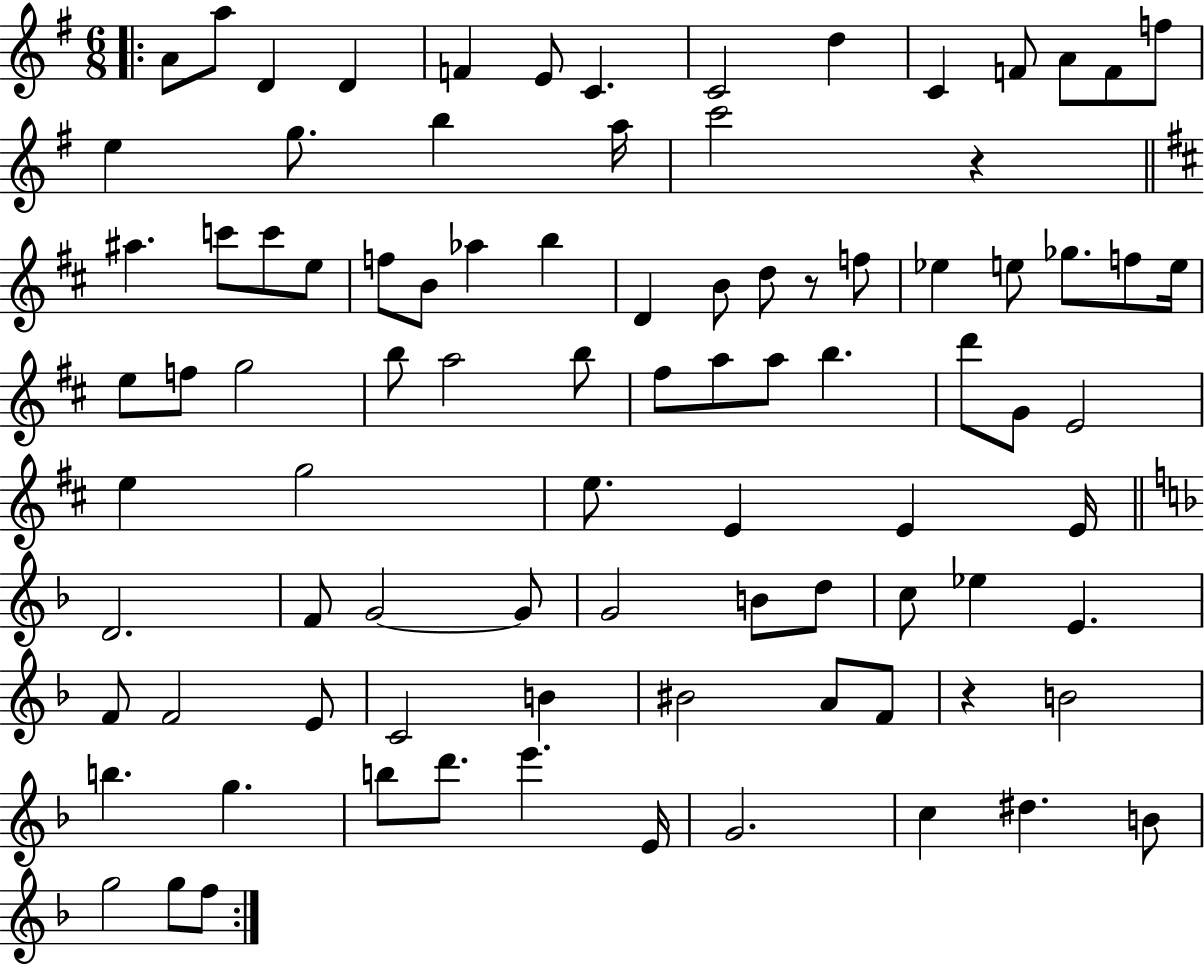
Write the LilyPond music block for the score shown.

{
  \clef treble
  \numericTimeSignature
  \time 6/8
  \key g \major
  \repeat volta 2 { \bar ".|:" a'8 a''8 d'4 d'4 | f'4 e'8 c'4. | c'2 d''4 | c'4 f'8 a'8 f'8 f''8 | \break e''4 g''8. b''4 a''16 | c'''2 r4 | \bar "||" \break \key b \minor ais''4. c'''8 c'''8 e''8 | f''8 b'8 aes''4 b''4 | d'4 b'8 d''8 r8 f''8 | ees''4 e''8 ges''8. f''8 e''16 | \break e''8 f''8 g''2 | b''8 a''2 b''8 | fis''8 a''8 a''8 b''4. | d'''8 g'8 e'2 | \break e''4 g''2 | e''8. e'4 e'4 e'16 | \bar "||" \break \key d \minor d'2. | f'8 g'2~ g'8 | g'2 b'8 d''8 | c''8 ees''4 e'4. | \break f'8 f'2 e'8 | c'2 b'4 | bis'2 a'8 f'8 | r4 b'2 | \break b''4. g''4. | b''8 d'''8. e'''4. e'16 | g'2. | c''4 dis''4. b'8 | \break g''2 g''8 f''8 | }
}